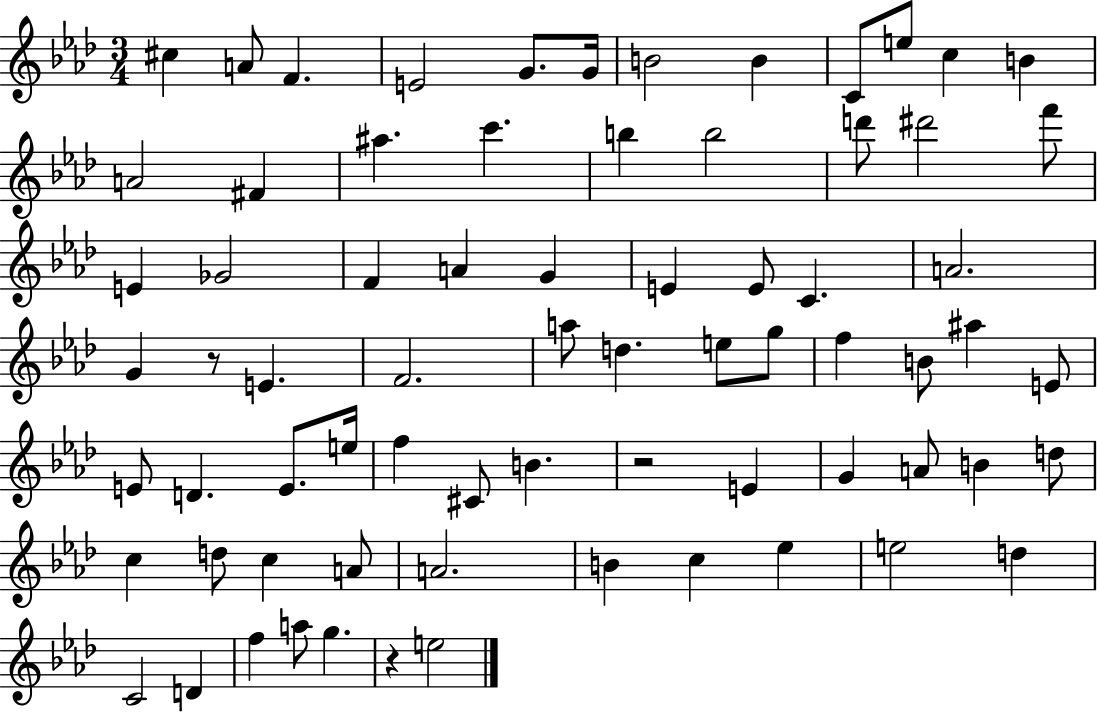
C#5/q A4/e F4/q. E4/h G4/e. G4/s B4/h B4/q C4/e E5/e C5/q B4/q A4/h F#4/q A#5/q. C6/q. B5/q B5/h D6/e D#6/h F6/e E4/q Gb4/h F4/q A4/q G4/q E4/q E4/e C4/q. A4/h. G4/q R/e E4/q. F4/h. A5/e D5/q. E5/e G5/e F5/q B4/e A#5/q E4/e E4/e D4/q. E4/e. E5/s F5/q C#4/e B4/q. R/h E4/q G4/q A4/e B4/q D5/e C5/q D5/e C5/q A4/e A4/h. B4/q C5/q Eb5/q E5/h D5/q C4/h D4/q F5/q A5/e G5/q. R/q E5/h